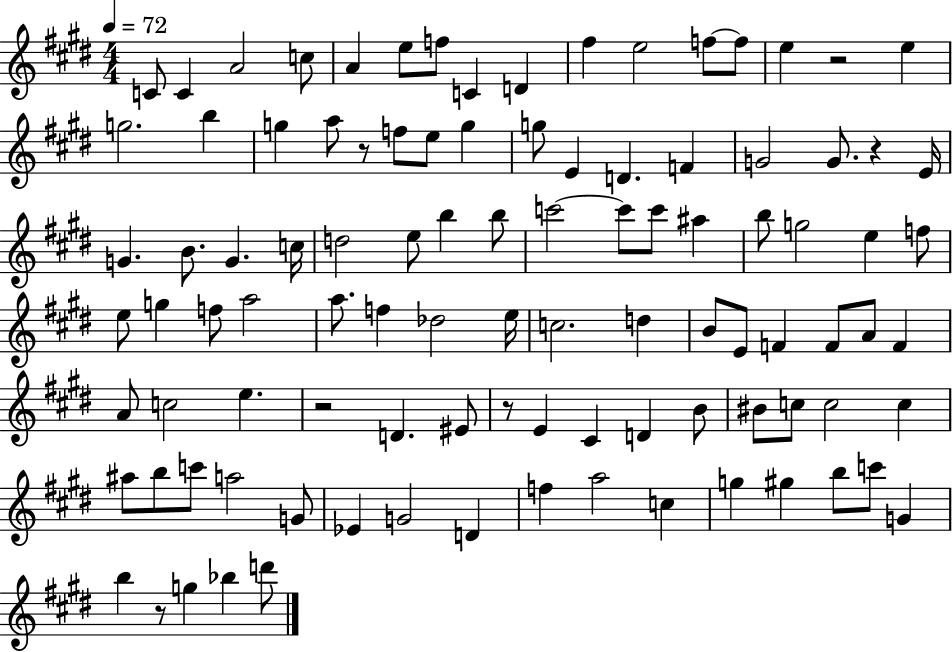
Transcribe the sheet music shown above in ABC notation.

X:1
T:
M:4/4
L:1/8
Q:1/4=72
K:E
=C =C2 A4 =c | A2 e =f =C2 =D2 | f2 e4 =f- =f | e2 z4 e2 |
=g6 b2 | =g2 a z =f e =g2 | =g E2 =D3 =F2 | =G4 =G3/2 z2 E/2 |
=G3 B3/2 =G3 =c/2 | =d4 e b2 b | =c'4- =c' =c' ^a2 | b =g4 e2 =f |
e =g2 =f a4 | a3/2 =f2 _d4 e/2 | =c6 =d2 | B E =F2 =F A =F2 |
A =c4 e3 | z4 =D3 ^E | z E2 C2 =D2 B | ^B =c =c4 =c2 |
^a b =c' =a4 =G | _E2 =G4 =D2 | =f2 a4 =c2 | =g2 ^g2 b =c' =G2 |
b2 z =g2 _b2 =d' |]